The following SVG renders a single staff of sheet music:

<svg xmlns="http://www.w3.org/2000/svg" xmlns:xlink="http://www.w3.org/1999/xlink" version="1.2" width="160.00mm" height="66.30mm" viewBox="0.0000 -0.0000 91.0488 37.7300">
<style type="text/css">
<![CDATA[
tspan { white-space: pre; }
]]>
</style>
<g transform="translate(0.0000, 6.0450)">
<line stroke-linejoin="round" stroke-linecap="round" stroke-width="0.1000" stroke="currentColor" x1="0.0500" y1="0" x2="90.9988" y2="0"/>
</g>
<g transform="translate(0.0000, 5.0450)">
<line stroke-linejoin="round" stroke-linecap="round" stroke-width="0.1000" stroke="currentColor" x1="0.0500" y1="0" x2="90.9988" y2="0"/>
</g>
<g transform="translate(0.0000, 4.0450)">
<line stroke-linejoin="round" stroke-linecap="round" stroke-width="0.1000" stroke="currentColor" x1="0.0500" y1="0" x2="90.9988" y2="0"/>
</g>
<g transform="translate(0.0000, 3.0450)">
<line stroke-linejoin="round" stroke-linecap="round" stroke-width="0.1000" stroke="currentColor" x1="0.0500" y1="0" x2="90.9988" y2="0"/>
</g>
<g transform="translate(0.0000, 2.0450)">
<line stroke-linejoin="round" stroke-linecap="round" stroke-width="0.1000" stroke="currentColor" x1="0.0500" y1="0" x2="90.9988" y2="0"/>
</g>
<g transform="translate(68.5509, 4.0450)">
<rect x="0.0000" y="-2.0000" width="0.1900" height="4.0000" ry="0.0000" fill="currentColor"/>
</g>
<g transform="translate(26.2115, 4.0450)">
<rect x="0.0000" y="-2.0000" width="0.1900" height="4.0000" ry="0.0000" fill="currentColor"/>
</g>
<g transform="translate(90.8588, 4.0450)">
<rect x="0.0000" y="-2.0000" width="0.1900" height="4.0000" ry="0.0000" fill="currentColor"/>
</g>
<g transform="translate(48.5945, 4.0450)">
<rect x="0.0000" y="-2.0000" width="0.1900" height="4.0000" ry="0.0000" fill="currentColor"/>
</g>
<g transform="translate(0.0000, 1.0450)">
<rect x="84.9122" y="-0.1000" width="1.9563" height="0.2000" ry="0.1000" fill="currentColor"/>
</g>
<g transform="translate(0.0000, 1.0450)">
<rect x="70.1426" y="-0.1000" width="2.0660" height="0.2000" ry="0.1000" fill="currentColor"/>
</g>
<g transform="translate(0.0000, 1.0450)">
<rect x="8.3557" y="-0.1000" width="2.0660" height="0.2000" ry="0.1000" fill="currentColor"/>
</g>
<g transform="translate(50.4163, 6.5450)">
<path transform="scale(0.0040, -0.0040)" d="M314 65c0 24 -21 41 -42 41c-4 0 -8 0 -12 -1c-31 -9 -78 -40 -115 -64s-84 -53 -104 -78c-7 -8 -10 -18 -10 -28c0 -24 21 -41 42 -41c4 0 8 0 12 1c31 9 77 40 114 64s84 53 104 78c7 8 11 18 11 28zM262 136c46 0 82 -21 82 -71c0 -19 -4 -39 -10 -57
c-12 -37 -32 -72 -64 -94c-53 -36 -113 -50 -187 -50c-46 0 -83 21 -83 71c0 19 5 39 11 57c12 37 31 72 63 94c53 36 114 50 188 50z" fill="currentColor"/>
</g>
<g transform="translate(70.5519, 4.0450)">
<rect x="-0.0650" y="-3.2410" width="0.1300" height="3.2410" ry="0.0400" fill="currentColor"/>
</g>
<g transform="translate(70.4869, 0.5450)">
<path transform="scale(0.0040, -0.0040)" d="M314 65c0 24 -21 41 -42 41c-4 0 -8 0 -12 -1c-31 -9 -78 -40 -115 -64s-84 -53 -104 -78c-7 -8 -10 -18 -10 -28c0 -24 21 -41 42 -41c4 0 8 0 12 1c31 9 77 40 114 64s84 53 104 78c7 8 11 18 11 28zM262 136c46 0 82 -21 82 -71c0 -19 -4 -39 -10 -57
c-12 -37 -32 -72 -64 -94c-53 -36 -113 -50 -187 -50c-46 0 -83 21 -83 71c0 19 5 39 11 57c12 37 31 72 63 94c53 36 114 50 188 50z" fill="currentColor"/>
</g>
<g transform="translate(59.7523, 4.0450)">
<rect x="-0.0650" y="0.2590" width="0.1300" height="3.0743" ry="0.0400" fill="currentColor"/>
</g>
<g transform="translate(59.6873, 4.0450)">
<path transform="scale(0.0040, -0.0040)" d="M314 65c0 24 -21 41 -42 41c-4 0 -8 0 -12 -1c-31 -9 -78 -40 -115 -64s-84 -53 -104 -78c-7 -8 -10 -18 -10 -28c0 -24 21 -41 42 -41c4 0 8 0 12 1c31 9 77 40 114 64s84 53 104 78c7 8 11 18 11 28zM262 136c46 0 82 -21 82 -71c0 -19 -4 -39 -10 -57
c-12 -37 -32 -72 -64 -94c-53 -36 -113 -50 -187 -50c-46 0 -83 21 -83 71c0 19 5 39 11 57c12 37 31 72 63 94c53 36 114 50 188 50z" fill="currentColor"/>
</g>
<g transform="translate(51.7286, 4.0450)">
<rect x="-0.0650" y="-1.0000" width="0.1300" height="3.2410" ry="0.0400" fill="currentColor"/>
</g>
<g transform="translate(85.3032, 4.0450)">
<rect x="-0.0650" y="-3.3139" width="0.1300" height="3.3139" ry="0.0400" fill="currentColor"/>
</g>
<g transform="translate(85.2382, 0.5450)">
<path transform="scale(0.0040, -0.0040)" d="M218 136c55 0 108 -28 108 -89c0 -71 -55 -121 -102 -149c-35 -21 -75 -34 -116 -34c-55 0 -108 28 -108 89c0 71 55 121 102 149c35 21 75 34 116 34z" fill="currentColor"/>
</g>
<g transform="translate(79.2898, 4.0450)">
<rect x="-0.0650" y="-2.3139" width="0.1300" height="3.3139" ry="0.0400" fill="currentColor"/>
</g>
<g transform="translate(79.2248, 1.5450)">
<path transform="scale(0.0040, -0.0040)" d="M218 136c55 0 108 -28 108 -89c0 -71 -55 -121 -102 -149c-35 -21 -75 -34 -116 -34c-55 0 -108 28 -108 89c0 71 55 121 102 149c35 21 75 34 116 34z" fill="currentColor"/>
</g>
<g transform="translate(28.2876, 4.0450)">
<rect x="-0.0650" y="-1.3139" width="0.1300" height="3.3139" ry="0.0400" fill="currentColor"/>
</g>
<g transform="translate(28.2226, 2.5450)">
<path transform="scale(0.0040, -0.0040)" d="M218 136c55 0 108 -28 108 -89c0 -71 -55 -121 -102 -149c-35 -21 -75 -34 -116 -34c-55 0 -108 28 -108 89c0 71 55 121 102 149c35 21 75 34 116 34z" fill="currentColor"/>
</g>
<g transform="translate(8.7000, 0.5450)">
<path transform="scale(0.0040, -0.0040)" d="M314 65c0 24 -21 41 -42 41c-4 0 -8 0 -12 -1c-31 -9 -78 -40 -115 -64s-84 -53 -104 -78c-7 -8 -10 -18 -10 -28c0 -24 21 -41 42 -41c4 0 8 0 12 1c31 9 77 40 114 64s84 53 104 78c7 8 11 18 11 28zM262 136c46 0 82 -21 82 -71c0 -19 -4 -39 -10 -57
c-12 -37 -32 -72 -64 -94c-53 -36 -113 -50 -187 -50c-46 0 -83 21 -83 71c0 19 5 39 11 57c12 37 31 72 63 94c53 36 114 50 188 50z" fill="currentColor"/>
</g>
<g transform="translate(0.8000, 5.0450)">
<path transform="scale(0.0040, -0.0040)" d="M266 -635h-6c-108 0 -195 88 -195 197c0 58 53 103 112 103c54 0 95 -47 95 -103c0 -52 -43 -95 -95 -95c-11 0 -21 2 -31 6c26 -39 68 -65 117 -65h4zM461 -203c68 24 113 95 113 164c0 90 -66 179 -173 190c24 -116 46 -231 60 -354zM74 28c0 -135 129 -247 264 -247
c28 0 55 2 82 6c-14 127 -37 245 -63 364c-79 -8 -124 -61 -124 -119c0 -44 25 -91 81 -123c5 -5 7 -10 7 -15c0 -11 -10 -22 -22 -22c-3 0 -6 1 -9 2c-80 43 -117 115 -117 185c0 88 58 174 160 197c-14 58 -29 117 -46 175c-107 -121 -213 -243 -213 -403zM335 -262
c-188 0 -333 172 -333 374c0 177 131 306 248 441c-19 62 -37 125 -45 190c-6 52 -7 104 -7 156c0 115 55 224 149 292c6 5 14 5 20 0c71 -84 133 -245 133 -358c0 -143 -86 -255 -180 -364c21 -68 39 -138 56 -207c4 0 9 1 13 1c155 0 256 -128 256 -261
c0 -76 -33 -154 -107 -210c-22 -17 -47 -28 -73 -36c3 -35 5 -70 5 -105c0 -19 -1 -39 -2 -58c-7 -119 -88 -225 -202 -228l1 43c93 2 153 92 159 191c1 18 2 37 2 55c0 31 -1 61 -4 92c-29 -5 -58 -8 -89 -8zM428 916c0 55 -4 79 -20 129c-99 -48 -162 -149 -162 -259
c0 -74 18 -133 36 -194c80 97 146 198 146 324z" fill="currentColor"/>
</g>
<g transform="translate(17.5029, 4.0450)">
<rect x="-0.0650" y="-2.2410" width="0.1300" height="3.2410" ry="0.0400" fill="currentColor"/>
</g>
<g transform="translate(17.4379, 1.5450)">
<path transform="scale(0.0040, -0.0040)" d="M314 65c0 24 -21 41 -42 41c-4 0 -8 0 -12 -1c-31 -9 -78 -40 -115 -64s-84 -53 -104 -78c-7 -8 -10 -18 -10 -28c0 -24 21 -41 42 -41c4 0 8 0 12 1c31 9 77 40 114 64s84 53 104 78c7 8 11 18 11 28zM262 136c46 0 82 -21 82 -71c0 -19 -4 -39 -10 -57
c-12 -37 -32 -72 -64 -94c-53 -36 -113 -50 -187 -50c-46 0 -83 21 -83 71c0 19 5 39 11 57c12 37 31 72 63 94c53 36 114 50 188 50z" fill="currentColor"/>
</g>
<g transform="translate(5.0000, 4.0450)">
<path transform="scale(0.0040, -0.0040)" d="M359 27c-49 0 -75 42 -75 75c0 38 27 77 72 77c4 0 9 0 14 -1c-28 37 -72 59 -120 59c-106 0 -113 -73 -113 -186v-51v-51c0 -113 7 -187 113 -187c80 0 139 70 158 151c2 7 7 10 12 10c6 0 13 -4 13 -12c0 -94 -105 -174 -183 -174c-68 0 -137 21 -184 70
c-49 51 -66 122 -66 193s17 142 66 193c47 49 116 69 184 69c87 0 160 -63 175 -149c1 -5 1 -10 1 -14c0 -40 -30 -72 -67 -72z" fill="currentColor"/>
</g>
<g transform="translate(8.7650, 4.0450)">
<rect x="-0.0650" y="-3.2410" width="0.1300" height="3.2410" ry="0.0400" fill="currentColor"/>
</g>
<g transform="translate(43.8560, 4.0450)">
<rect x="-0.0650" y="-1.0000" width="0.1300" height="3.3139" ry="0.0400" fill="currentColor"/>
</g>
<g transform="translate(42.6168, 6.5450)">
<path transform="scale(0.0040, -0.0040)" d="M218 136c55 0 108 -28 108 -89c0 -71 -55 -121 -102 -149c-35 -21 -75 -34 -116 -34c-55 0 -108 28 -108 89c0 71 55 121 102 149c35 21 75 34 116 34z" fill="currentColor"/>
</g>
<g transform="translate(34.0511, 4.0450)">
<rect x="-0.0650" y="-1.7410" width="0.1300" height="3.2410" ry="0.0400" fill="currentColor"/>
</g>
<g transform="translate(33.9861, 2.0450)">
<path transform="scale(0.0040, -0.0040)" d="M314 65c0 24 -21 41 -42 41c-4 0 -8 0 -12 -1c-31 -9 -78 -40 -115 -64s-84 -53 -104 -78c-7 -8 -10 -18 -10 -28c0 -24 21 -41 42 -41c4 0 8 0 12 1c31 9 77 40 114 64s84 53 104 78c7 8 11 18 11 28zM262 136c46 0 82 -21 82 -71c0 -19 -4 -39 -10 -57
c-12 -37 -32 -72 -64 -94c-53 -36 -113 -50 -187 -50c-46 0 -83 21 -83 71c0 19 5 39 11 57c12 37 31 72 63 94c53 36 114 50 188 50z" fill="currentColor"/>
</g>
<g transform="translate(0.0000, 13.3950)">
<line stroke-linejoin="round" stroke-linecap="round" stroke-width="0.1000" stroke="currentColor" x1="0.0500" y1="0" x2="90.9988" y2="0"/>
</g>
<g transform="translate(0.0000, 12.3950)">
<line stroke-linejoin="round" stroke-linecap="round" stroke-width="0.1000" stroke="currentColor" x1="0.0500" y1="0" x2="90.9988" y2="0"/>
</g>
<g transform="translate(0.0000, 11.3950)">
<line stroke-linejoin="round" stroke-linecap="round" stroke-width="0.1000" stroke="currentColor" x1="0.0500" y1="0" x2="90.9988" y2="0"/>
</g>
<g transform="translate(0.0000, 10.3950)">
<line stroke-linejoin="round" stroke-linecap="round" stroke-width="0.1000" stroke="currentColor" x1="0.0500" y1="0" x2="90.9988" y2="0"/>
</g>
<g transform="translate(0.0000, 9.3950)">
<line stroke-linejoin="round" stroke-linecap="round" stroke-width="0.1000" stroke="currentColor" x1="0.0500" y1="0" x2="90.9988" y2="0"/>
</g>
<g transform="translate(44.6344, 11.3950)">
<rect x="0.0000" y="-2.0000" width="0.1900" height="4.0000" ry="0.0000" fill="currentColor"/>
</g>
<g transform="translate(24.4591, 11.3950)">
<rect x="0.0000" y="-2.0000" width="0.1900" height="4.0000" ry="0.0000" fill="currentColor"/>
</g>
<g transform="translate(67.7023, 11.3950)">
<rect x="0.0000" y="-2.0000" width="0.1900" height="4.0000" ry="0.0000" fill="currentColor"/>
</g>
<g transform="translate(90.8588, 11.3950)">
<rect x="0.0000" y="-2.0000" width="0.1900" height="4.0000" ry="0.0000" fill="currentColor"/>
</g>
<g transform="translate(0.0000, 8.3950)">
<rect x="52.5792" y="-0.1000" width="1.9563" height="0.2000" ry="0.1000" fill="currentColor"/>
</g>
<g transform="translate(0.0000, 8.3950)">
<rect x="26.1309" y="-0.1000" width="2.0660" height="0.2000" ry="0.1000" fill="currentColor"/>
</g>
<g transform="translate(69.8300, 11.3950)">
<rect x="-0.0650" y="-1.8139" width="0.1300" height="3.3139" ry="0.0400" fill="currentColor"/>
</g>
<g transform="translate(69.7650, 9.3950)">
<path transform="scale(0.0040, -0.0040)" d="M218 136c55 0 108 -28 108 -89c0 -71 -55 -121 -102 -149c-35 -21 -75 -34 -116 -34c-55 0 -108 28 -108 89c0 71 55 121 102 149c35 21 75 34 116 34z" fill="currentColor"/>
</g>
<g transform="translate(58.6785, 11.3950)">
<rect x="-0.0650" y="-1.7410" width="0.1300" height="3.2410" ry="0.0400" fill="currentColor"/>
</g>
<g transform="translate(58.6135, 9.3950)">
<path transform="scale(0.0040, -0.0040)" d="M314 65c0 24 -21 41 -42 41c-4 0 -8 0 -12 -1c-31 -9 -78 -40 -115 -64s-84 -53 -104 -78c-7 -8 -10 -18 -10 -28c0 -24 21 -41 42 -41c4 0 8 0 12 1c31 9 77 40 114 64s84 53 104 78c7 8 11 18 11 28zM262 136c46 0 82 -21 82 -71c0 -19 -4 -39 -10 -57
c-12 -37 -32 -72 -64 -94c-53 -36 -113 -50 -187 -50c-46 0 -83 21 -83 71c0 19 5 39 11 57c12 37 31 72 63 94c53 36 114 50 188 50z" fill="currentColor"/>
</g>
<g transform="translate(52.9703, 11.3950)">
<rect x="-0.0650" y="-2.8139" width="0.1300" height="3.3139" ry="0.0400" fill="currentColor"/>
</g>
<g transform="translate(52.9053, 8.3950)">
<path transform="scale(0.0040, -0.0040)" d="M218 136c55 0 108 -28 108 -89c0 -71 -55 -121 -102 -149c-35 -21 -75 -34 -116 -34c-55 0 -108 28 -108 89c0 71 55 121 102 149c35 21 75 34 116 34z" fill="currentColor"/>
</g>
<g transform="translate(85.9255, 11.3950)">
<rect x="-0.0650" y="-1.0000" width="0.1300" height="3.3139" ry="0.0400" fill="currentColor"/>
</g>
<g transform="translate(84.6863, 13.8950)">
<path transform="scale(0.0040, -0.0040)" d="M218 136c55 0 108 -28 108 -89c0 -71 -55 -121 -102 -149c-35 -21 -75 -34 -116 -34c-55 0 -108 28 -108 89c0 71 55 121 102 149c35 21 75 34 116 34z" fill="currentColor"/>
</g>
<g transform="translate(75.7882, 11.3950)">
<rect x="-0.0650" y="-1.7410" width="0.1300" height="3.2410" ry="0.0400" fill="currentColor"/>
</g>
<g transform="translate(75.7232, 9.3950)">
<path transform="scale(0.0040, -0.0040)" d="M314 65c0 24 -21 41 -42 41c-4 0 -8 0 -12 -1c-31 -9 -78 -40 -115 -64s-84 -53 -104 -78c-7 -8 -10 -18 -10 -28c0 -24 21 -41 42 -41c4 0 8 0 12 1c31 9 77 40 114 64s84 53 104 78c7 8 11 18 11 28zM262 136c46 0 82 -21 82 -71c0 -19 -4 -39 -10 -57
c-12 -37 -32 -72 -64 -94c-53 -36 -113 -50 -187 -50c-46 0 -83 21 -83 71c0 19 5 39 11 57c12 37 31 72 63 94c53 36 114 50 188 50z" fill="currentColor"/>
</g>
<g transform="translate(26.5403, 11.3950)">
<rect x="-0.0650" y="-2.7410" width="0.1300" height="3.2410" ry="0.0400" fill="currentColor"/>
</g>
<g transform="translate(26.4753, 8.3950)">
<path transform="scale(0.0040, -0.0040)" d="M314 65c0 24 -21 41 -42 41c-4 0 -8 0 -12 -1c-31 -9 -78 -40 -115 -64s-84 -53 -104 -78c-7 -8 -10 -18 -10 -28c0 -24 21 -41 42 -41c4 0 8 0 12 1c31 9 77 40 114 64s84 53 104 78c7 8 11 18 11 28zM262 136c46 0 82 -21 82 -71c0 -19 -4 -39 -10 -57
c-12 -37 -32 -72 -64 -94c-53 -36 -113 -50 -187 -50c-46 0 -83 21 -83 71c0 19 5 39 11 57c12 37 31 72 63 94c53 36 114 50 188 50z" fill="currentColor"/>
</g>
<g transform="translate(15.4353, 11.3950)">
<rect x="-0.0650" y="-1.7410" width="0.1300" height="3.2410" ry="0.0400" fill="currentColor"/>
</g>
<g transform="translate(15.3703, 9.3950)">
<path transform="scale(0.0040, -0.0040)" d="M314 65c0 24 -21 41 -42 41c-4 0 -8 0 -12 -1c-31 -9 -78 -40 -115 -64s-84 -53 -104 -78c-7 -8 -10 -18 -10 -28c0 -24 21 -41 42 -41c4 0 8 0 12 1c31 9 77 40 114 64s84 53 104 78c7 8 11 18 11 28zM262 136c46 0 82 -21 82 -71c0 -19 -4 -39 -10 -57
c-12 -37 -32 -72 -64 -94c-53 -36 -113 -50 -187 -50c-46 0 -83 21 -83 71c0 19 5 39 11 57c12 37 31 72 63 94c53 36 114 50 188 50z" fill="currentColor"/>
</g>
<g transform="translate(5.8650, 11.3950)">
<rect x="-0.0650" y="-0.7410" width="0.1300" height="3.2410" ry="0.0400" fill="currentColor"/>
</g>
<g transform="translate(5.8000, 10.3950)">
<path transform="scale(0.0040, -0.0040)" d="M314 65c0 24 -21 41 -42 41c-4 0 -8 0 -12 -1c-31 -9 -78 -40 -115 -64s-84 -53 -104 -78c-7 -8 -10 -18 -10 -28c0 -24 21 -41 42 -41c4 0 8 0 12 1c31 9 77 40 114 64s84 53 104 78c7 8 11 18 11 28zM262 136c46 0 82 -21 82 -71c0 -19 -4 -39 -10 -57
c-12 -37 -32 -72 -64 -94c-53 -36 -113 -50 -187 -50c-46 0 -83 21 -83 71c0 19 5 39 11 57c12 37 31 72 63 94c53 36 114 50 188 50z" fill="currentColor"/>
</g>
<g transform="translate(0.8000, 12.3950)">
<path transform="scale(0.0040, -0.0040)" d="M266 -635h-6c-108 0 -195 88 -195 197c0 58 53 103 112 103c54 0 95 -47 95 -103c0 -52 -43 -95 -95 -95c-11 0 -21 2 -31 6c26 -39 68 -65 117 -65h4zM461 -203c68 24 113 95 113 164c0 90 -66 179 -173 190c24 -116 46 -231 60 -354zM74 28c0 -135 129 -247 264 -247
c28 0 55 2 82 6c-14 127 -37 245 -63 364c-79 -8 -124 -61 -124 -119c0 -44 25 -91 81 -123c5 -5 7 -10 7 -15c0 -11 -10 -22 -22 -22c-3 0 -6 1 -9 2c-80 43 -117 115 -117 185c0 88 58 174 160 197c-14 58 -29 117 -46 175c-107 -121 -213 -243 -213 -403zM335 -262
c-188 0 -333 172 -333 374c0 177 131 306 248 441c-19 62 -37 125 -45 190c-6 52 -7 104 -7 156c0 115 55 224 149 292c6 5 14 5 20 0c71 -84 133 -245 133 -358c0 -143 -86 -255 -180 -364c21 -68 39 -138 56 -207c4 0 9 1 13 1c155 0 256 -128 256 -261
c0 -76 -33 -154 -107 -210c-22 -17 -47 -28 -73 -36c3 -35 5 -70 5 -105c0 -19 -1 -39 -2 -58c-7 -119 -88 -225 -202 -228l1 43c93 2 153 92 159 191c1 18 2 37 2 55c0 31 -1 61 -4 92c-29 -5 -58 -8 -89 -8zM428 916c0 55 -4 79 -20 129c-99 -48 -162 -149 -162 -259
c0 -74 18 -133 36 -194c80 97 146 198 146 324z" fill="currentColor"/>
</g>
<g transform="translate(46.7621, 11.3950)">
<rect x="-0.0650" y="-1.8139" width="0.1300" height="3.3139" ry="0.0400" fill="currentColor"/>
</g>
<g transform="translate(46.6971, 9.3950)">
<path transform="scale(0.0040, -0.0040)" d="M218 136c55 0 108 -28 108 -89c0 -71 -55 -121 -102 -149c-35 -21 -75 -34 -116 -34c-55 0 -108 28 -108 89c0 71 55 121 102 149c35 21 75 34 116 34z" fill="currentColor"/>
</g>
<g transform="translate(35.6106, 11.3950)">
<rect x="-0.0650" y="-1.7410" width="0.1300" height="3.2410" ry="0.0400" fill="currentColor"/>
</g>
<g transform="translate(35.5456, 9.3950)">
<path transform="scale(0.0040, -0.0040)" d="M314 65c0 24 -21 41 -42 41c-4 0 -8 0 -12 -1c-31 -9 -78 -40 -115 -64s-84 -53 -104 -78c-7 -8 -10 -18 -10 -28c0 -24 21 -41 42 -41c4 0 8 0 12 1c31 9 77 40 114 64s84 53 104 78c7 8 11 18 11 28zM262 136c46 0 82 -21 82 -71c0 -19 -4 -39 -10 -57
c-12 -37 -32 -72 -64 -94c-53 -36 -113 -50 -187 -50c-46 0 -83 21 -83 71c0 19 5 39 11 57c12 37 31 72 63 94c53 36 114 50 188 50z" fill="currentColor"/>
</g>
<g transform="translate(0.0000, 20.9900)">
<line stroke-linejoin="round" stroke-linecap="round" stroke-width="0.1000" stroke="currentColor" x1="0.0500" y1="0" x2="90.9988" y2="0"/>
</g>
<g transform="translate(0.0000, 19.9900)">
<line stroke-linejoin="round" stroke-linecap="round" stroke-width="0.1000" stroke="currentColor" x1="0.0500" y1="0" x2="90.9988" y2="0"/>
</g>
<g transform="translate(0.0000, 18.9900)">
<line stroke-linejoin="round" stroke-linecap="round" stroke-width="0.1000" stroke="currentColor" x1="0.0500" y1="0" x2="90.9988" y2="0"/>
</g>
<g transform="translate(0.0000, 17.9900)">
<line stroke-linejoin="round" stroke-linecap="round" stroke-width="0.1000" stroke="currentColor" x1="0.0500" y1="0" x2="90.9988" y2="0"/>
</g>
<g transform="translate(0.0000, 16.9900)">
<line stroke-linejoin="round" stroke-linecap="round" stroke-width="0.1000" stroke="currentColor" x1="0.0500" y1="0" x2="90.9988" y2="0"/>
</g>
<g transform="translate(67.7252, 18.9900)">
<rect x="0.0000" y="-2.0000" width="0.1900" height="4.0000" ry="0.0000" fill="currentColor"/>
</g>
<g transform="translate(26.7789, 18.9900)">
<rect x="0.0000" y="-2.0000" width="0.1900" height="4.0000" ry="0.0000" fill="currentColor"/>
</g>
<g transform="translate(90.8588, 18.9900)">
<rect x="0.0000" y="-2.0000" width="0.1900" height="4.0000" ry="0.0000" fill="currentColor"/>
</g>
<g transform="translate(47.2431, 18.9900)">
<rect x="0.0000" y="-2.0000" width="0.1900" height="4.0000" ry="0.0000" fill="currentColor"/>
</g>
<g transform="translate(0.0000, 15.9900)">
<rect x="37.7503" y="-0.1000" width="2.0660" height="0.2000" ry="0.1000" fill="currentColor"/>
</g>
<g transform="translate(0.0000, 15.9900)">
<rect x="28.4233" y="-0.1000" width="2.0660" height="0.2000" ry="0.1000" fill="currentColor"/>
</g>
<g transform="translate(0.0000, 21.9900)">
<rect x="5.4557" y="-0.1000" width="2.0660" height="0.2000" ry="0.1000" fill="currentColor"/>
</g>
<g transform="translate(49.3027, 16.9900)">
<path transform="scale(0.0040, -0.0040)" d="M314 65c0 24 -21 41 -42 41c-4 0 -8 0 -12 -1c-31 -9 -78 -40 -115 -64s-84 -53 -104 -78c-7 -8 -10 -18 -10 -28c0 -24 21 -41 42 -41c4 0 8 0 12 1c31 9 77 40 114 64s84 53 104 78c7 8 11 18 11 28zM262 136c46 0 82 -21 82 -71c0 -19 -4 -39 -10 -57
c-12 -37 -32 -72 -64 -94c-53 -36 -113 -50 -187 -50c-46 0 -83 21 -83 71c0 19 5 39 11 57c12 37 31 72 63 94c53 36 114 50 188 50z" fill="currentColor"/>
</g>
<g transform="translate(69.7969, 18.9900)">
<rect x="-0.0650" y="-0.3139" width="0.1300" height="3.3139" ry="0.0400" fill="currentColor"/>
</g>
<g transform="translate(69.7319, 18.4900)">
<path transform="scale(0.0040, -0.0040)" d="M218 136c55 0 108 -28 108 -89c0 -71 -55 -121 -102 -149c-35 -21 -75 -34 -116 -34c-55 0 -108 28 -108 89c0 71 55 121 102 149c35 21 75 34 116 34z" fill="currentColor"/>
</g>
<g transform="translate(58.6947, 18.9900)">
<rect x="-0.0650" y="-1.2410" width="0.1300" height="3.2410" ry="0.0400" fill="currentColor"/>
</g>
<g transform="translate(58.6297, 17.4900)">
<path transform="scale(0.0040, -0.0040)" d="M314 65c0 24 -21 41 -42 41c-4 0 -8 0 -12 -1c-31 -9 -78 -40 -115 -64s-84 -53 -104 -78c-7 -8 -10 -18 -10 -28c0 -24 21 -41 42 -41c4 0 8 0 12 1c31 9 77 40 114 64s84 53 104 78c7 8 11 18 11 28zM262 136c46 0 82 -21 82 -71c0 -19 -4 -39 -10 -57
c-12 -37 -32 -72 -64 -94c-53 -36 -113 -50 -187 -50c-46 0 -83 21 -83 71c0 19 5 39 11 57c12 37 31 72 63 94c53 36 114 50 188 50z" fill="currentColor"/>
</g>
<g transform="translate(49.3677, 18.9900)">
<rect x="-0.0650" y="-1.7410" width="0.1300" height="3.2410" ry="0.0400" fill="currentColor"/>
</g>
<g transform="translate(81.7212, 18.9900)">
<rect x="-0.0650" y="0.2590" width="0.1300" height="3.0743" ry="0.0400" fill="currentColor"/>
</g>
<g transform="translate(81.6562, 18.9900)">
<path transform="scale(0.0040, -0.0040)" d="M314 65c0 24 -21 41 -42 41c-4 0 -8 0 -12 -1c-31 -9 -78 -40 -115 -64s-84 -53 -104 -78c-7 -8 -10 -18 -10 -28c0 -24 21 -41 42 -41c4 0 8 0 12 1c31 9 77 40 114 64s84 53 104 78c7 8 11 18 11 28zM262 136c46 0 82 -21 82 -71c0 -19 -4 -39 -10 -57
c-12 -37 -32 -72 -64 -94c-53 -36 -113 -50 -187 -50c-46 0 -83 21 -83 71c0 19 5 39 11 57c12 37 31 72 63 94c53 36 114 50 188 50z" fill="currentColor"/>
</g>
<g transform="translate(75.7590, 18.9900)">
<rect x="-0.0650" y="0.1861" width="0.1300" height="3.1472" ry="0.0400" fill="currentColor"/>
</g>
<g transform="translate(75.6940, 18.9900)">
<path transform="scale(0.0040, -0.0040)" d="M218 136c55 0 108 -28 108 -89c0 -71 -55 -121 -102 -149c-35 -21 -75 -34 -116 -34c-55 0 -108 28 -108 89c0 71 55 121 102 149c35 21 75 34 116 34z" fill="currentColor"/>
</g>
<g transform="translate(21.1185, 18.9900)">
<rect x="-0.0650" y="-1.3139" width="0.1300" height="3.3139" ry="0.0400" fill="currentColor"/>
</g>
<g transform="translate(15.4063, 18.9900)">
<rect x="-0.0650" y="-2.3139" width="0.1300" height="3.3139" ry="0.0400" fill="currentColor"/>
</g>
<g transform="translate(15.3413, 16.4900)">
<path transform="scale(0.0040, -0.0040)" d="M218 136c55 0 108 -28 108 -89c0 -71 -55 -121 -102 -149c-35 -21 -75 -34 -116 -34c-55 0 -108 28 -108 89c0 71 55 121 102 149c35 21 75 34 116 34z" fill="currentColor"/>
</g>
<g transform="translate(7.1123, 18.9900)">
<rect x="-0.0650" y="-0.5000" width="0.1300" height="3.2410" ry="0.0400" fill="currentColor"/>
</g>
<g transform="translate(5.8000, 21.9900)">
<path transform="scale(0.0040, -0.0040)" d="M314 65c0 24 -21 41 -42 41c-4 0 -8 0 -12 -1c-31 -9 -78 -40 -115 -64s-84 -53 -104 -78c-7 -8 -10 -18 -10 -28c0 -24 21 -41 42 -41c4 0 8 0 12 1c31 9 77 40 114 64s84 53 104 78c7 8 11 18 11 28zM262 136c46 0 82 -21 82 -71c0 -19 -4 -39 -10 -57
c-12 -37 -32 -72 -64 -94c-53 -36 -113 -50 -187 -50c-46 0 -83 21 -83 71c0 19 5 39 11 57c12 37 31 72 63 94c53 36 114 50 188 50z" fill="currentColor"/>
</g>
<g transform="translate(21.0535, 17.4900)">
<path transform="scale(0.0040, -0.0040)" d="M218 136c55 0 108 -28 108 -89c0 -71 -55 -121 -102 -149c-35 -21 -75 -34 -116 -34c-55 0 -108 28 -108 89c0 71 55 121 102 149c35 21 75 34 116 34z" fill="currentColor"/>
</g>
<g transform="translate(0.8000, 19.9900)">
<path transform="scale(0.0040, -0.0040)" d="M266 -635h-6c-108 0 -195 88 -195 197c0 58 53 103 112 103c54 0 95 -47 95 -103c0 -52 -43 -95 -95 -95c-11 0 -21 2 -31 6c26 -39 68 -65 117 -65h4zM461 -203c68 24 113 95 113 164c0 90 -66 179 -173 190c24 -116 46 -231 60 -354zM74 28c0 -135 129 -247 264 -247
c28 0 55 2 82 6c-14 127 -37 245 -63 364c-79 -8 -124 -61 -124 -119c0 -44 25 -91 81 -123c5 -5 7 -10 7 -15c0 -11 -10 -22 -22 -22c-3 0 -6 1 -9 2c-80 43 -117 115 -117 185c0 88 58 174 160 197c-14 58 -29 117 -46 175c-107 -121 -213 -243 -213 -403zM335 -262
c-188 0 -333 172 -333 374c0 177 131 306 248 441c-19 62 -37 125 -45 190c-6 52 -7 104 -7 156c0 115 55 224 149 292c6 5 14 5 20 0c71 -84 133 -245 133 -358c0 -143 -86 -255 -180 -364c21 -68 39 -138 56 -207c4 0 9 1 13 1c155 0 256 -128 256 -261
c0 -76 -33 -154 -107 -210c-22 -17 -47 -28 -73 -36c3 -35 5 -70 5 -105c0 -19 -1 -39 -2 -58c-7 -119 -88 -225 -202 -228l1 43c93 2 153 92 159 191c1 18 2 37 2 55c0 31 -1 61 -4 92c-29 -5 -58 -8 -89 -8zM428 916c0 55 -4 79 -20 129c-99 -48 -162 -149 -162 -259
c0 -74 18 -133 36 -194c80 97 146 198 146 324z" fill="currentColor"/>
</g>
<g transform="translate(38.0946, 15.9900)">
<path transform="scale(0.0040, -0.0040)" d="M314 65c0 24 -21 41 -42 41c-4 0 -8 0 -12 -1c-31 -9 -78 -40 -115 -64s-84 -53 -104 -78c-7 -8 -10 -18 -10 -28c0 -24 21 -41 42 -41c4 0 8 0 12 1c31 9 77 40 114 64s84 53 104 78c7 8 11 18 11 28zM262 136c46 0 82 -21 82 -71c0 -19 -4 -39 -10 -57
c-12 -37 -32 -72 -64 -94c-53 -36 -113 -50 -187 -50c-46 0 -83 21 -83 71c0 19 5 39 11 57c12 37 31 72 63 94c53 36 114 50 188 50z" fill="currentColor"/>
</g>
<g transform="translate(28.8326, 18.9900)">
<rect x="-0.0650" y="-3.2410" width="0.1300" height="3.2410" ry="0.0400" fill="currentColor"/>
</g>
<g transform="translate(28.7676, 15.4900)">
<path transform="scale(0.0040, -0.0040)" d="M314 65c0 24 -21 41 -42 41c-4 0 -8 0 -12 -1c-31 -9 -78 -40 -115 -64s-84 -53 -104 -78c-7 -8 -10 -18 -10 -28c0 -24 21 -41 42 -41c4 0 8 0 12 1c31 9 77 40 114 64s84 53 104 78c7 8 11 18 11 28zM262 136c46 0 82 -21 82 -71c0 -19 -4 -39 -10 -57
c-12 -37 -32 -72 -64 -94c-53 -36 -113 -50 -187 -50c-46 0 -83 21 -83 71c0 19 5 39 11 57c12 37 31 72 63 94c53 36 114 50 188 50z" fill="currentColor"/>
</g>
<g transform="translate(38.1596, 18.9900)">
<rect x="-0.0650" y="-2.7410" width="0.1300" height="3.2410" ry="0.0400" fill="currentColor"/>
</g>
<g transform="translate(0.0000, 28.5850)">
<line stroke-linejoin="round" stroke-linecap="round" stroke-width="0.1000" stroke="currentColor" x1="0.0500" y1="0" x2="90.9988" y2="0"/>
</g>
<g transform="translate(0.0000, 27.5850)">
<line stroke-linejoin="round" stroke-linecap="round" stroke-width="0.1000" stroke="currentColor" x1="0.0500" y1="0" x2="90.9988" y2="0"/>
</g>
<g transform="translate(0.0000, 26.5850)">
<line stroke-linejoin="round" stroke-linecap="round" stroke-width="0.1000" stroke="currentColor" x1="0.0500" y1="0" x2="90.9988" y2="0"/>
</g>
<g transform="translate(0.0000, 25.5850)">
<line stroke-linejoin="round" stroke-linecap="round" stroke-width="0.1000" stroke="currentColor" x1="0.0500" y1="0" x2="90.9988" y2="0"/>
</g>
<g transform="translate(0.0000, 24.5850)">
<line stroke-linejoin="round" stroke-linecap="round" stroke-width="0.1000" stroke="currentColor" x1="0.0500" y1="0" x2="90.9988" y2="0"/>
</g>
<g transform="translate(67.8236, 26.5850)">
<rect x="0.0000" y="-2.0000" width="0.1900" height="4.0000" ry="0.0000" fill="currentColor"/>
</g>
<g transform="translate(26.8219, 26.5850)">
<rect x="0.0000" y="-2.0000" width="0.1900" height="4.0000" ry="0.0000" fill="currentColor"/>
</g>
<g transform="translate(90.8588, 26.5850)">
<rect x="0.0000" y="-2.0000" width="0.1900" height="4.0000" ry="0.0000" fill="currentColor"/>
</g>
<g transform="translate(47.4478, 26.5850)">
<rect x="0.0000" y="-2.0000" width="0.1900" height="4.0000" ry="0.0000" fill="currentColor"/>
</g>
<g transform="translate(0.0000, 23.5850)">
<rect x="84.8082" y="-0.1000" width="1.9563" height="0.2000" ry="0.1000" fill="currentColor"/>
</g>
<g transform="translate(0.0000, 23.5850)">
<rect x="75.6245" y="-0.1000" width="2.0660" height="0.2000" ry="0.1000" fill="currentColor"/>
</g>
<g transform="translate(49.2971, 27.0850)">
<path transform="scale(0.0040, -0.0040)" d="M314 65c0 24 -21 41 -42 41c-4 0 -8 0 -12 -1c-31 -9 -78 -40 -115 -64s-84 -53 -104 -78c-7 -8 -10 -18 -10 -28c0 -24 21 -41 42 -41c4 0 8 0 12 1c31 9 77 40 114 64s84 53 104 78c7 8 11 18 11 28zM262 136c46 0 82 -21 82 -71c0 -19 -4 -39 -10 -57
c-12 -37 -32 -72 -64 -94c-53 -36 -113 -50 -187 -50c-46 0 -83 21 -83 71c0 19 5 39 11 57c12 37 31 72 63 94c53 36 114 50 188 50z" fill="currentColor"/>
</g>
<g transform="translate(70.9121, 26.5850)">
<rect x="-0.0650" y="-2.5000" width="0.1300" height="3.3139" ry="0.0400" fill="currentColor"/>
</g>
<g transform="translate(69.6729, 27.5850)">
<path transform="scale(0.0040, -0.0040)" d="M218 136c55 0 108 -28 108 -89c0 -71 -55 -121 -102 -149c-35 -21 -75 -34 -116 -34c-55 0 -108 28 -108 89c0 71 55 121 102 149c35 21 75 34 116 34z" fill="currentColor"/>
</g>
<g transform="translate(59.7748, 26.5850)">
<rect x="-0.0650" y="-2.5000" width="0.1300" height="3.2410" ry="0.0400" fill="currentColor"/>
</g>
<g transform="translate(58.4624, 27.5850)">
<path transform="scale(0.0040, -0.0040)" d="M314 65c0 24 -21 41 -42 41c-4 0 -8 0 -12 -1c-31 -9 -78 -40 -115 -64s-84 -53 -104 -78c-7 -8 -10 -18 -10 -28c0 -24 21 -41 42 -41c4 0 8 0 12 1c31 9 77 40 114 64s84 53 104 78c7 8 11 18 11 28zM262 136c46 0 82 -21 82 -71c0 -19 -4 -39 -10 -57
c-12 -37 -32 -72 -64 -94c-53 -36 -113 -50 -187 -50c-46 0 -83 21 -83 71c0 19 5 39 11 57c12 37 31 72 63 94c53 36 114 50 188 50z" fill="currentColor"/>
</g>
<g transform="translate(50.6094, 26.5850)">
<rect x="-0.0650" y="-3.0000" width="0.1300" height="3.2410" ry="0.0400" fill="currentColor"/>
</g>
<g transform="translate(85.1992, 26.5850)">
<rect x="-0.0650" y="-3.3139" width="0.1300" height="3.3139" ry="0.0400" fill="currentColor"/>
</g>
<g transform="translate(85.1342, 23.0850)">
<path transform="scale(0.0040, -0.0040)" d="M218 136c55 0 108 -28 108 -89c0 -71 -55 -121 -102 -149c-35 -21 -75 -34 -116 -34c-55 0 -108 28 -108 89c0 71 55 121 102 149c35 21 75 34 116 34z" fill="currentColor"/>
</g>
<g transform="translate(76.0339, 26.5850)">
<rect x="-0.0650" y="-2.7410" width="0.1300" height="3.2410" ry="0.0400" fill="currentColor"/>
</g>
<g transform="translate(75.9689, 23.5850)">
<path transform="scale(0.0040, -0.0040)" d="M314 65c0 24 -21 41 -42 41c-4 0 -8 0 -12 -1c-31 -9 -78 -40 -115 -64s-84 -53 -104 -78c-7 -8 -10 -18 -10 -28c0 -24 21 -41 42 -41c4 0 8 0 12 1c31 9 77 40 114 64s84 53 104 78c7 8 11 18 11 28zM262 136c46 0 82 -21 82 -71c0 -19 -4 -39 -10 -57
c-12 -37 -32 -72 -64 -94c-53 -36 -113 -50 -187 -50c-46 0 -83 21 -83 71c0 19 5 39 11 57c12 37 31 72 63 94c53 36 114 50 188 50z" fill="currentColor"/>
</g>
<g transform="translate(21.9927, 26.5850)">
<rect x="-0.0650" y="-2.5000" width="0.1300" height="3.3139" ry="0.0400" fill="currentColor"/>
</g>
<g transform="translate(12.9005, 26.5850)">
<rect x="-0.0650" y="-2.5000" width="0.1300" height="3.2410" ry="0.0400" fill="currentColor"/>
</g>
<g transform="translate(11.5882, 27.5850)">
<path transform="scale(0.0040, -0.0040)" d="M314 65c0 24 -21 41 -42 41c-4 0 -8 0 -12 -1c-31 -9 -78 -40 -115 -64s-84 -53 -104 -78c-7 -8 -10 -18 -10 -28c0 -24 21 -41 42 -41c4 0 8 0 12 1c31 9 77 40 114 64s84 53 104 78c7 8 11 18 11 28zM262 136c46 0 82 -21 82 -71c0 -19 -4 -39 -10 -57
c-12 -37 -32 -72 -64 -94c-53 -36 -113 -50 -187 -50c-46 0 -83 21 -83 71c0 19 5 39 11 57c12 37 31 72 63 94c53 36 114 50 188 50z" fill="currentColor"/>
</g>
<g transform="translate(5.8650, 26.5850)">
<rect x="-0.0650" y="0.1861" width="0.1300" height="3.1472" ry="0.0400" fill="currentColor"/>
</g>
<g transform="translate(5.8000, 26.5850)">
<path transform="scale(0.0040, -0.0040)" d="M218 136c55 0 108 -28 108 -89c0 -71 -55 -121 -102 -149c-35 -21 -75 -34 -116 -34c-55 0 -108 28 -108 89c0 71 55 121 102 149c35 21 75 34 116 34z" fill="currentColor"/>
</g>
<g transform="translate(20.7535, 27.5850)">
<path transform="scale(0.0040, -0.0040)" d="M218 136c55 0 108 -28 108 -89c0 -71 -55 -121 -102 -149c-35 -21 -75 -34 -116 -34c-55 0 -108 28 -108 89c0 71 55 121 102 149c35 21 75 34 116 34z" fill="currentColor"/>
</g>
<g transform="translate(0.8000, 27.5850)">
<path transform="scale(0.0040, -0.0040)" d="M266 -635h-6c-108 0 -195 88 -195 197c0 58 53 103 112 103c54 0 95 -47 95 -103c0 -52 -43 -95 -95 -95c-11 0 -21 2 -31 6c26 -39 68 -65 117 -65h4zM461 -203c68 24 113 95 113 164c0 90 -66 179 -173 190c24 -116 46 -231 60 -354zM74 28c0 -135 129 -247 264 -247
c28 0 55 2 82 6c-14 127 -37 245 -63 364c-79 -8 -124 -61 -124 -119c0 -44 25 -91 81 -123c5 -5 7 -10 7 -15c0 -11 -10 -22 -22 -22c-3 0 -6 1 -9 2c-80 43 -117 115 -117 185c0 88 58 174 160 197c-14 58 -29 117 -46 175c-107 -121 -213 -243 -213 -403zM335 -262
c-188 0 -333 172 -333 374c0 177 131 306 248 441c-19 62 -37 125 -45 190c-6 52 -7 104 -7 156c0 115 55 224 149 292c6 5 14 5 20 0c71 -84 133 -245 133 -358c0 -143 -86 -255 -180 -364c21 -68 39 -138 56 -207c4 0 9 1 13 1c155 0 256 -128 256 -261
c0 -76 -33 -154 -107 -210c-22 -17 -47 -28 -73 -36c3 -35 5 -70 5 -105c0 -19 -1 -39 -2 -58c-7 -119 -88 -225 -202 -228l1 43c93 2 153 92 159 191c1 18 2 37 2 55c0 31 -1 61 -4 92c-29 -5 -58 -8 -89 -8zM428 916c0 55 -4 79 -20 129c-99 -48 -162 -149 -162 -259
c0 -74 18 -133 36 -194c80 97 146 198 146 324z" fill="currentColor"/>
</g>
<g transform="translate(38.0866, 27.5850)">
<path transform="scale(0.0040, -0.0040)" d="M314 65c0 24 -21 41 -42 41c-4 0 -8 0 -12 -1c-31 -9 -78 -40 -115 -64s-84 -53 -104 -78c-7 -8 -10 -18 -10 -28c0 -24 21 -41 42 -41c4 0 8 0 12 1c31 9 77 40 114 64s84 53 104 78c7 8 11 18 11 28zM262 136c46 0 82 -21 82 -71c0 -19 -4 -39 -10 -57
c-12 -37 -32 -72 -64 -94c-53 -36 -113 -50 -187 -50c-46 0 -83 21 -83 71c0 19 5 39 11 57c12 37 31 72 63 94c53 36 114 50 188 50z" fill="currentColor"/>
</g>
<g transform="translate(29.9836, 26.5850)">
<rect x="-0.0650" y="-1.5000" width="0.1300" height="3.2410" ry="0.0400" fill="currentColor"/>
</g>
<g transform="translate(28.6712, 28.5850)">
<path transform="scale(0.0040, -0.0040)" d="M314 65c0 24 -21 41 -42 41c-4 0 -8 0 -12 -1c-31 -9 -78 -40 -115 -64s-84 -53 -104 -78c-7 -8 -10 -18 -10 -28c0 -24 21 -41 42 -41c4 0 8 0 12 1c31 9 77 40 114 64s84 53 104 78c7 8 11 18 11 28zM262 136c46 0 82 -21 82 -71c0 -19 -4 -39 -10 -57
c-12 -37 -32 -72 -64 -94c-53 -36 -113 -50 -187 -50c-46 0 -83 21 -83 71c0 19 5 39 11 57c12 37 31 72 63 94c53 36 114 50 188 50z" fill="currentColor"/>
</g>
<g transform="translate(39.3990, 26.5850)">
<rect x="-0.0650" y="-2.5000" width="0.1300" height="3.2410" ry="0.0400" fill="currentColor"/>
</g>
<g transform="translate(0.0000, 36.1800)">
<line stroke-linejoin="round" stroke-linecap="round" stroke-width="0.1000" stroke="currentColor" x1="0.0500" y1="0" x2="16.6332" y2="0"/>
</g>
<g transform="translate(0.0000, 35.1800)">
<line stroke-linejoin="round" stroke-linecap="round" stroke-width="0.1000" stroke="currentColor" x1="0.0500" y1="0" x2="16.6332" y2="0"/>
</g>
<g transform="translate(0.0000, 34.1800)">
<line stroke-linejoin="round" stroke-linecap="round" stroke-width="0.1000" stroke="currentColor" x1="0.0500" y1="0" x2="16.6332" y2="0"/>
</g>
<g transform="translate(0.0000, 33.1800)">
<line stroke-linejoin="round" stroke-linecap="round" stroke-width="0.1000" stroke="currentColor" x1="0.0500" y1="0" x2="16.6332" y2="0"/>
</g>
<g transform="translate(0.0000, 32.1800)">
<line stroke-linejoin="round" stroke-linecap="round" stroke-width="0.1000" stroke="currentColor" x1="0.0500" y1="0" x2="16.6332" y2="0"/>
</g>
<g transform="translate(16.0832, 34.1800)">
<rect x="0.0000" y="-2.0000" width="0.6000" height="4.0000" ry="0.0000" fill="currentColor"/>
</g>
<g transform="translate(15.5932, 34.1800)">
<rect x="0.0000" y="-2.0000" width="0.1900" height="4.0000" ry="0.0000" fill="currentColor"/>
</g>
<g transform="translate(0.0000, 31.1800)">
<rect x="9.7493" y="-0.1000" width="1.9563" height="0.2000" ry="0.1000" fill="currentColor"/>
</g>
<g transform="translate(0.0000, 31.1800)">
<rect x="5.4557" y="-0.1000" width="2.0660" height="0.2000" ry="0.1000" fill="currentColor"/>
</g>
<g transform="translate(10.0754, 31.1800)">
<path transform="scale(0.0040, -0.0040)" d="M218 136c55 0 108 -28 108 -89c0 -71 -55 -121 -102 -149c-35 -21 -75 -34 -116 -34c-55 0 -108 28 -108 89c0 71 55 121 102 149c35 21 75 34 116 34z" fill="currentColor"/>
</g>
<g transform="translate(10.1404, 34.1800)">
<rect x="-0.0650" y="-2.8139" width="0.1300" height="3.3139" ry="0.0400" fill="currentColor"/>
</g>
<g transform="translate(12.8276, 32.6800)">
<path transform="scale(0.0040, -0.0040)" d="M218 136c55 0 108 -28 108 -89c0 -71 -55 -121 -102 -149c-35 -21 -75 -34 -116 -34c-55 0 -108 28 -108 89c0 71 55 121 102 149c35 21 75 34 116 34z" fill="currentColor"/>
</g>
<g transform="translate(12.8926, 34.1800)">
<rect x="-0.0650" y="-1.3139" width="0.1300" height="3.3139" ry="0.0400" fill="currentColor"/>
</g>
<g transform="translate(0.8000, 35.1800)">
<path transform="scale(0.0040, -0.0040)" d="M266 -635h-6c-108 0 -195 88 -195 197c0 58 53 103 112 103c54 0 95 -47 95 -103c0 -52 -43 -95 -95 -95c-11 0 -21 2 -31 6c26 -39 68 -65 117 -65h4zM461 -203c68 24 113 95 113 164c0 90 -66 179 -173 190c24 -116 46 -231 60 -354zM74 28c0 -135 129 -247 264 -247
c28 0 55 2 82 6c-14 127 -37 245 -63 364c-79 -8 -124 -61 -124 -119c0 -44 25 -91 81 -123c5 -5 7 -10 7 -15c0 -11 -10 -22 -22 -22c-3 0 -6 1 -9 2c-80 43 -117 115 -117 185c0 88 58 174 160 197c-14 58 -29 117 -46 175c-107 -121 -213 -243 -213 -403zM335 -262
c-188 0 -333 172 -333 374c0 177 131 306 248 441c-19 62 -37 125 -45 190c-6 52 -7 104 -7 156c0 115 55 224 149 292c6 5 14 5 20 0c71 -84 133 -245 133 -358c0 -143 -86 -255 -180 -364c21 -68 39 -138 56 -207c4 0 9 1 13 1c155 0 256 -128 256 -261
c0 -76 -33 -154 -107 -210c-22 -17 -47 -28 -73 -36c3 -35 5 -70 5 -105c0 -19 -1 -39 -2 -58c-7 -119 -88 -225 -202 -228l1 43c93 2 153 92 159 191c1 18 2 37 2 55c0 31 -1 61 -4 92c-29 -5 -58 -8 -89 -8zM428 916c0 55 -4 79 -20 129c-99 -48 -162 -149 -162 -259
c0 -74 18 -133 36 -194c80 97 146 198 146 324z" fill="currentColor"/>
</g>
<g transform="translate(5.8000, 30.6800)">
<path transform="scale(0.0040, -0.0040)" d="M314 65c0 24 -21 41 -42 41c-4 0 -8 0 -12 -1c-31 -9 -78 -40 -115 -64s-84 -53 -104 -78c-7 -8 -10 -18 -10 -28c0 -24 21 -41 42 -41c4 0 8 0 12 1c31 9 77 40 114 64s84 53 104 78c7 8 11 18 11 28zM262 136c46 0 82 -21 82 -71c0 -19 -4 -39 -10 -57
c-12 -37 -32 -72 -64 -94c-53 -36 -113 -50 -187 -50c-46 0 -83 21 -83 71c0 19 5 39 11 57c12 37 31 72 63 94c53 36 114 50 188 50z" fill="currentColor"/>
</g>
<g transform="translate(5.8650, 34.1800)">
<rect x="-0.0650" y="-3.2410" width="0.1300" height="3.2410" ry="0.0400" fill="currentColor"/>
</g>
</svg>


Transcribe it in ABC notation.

X:1
T:
M:C
L:1/8
K:C
b4 g4 | e2 f4 D2 | D4 B4 | b4 g2 b2 |
d4 f4 | a4 f4 | f2 a2 f4 | f2 f4 D2 |
C4 g2 e2 | b4 a4 | f4 e4 | c2 B2 B4 |
B2 G4 G2 | E4 G4 | A4 G4 | G2 a4 b2 |
b4 a2 e2 |]